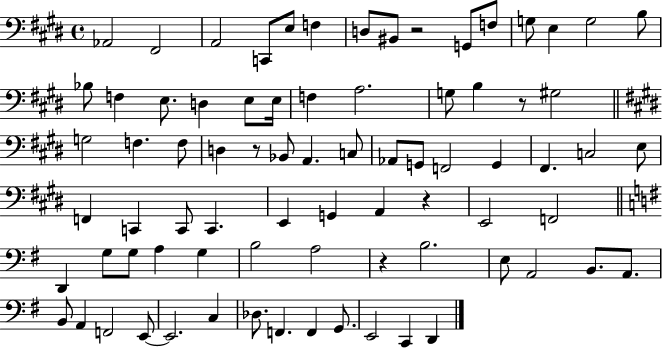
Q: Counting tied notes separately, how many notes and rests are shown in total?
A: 78